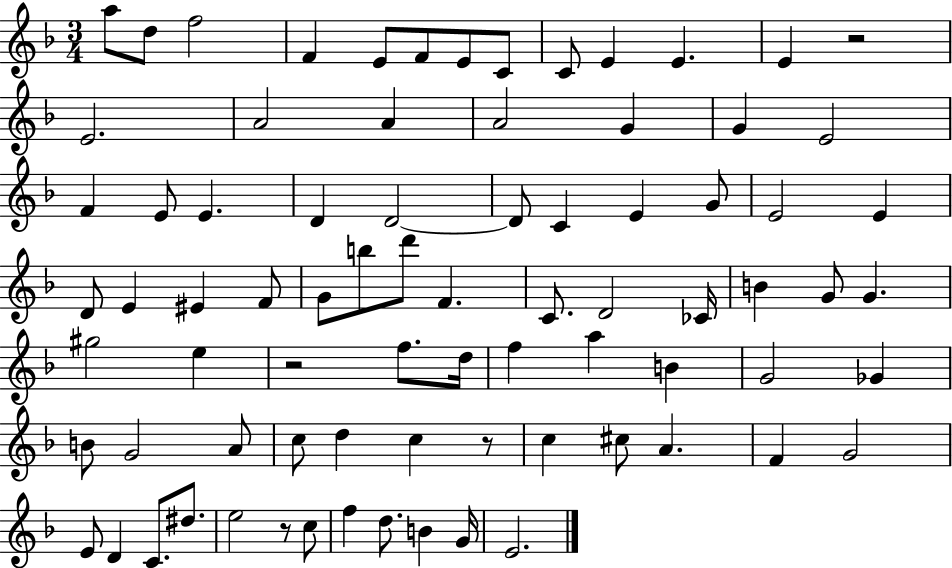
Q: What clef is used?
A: treble